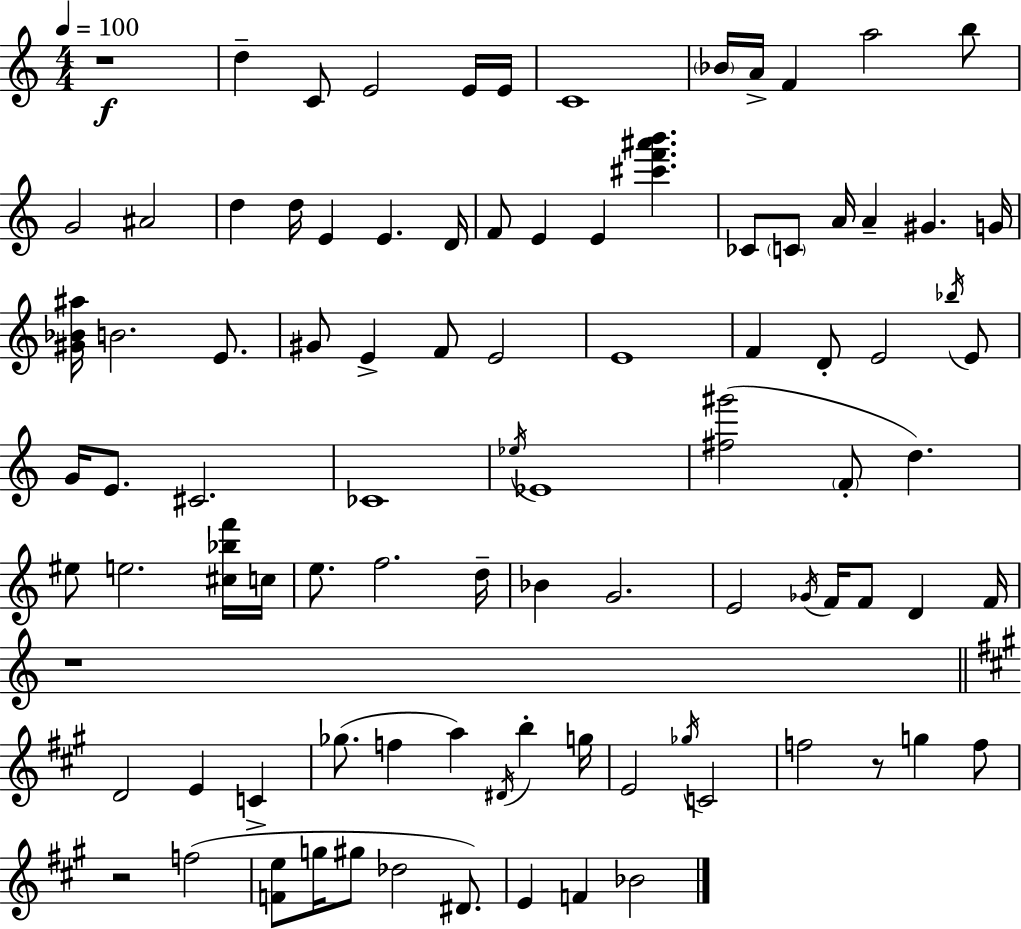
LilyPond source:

{
  \clef treble
  \numericTimeSignature
  \time 4/4
  \key c \major
  \tempo 4 = 100
  r1\f | d''4-- c'8 e'2 e'16 e'16 | c'1 | \parenthesize bes'16 a'16-> f'4 a''2 b''8 | \break g'2 ais'2 | d''4 d''16 e'4 e'4. d'16 | f'8 e'4 e'4 <cis''' f''' ais''' b'''>4. | ces'8 \parenthesize c'8 a'16 a'4-- gis'4. g'16 | \break <gis' bes' ais''>16 b'2. e'8. | gis'8 e'4-> f'8 e'2 | e'1 | f'4 d'8-. e'2 \acciaccatura { bes''16 } e'8 | \break g'16 e'8. cis'2. | ces'1 | \acciaccatura { ees''16 } ees'1 | <fis'' gis'''>2( \parenthesize f'8-. d''4.) | \break eis''8 e''2. <cis'' bes'' f'''>16 c''16 | e''8. f''2. d''16-- | bes'4 g'2. | e'2 \acciaccatura { ges'16 } f'16 f'8 d'4 f'16 | \break r1 | \bar "||" \break \key a \major d'2 e'4 c'4-> | ges''8.( f''4 a''4) \acciaccatura { dis'16 } b''4-. g''16 | e'2 \acciaccatura { ges''16 } c'2 | f''2 r8 g''4 f''8 | \break r2 f''2( | <f' e''>8 g''16 gis''8 des''2 dis'8.) | e'4 f'4 bes'2 | \bar "|."
}